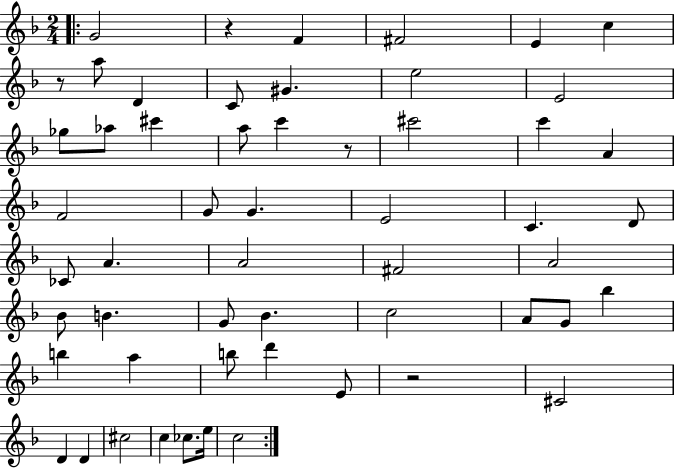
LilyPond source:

{
  \clef treble
  \numericTimeSignature
  \time 2/4
  \key f \major
  \repeat volta 2 { \bar ".|:" g'2 | r4 f'4 | fis'2 | e'4 c''4 | \break r8 a''8 d'4 | c'8 gis'4. | e''2 | e'2 | \break ges''8 aes''8 cis'''4 | a''8 c'''4 r8 | cis'''2 | c'''4 a'4 | \break f'2 | g'8 g'4. | e'2 | c'4. d'8 | \break ces'8 a'4. | a'2 | fis'2 | a'2 | \break bes'8 b'4. | g'8 bes'4. | c''2 | a'8 g'8 bes''4 | \break b''4 a''4 | b''8 d'''4 e'8 | r2 | cis'2 | \break d'4 d'4 | cis''2 | c''4 ces''8. e''16 | c''2 | \break }
}